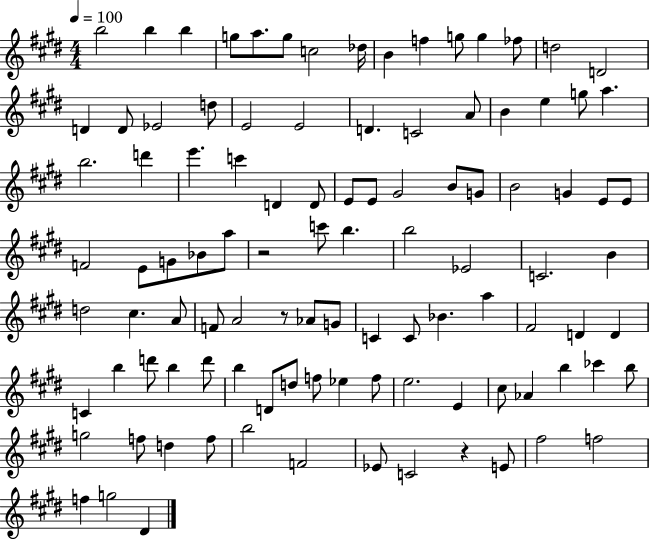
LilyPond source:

{
  \clef treble
  \numericTimeSignature
  \time 4/4
  \key e \major
  \tempo 4 = 100
  b''2 b''4 b''4 | g''8 a''8. g''8 c''2 des''16 | b'4 f''4 g''8 g''4 fes''8 | d''2 d'2 | \break d'4 d'8 ees'2 d''8 | e'2 e'2 | d'4. c'2 a'8 | b'4 e''4 g''8 a''4. | \break b''2. d'''4 | e'''4. c'''4 d'4 d'8 | e'8 e'8 gis'2 b'8 g'8 | b'2 g'4 e'8 e'8 | \break f'2 e'8 g'8 bes'8 a''8 | r2 c'''8 b''4. | b''2 ees'2 | c'2. b'4 | \break d''2 cis''4. a'8 | f'8 a'2 r8 aes'8 g'8 | c'4 c'8 bes'4. a''4 | fis'2 d'4 d'4 | \break c'4 b''4 d'''8 b''4 d'''8 | b''4 d'8 d''8 f''8 ees''4 f''8 | e''2. e'4 | cis''8 aes'4 b''4 ces'''4 b''8 | \break g''2 f''8 d''4 f''8 | b''2 f'2 | ees'8 c'2 r4 e'8 | fis''2 f''2 | \break f''4 g''2 dis'4 | \bar "|."
}